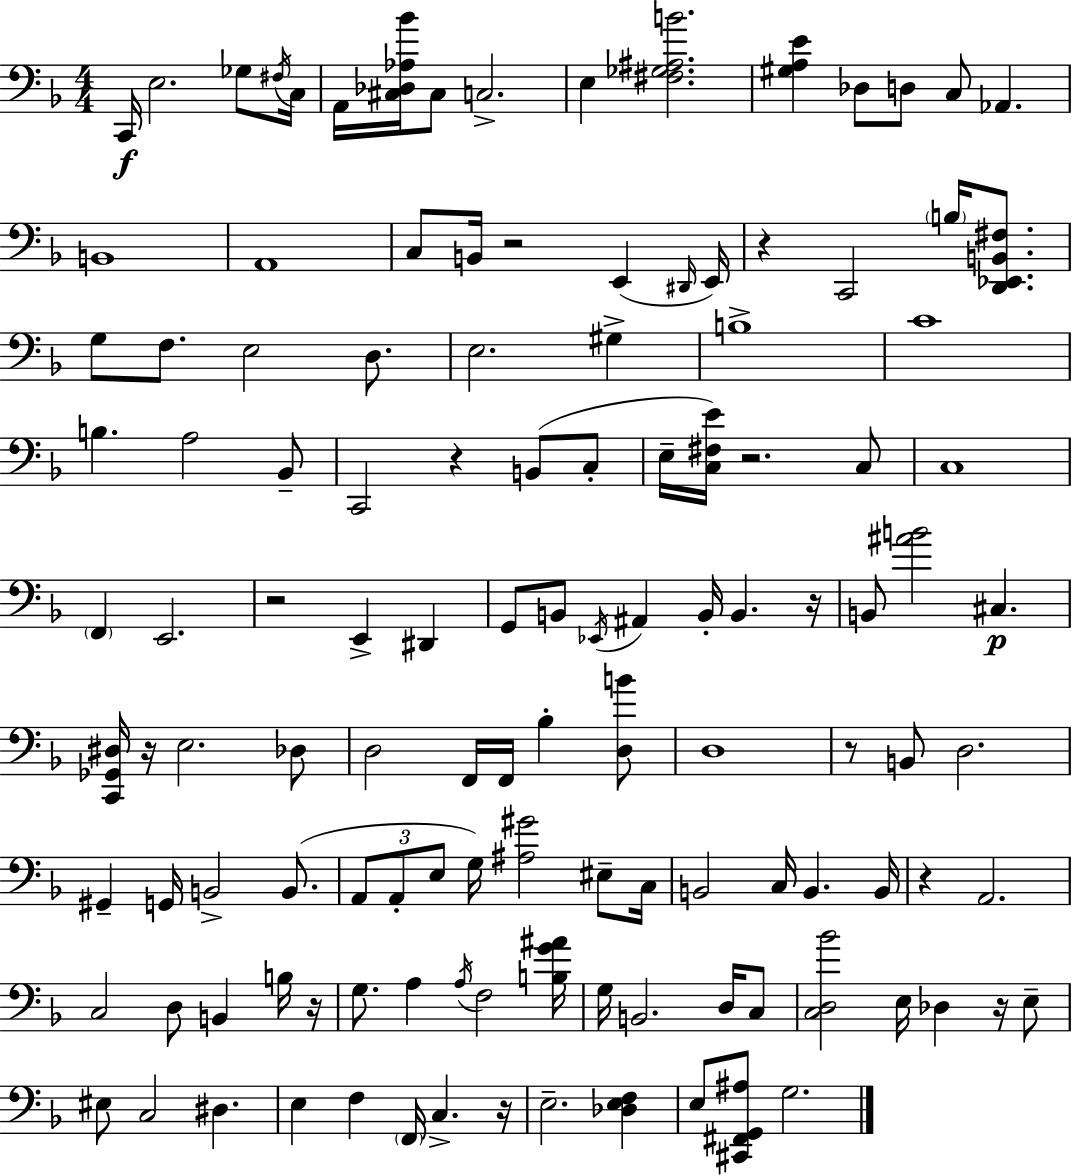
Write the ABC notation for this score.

X:1
T:
M:4/4
L:1/8
K:Dm clef=bass
!f!C,,/2 E,6 _G, {/^F,/2} C,/2 | A,,/2 [^C,_D,_A,B]/2 ^C, !accent!=C,6 | E,2 [^F,_G,^A,=B]6 | [^G,A,E]2 _D, =D, C, _A,,3 |
=B,,8 | A,,8 | C, =B,,/2 z4 (E,,2 {^D,,/2} E,,/2) | z2 C,,4 =B,/2 [D,,_E,,=B,,^F,]3/2 |
G, F,3/2 E,4 D,3/2 | E,6 !accent!^G,2 | !accent!=B,8 | C8 |
=B,3 A,4 !tenuto!_B,, | C,,4 z2 (=B,, .C, | !tenuto!E,/2 [C,^F,E]/2) z6 C, | C,8 |
F,,2 E,,6 | z4 !accent!E,,2 ^D,,2 | G,, =B,, {/_E,,/2} ^A,,2 .=B,,/2 =B,,3 z/2 | =B,, [^A=B]4 !p!^C,3 |
[C,,_G,,^D,]/2 z/2 E,6 _D, | D,4 F,,/2 F,,/2 .B,2 [D,=B] | D,8 | z =B,, D,6 |
!tenuto!^G,,2 =G,,/2 !accent!=B,,4 (=B,,3/2 | (3A,, .A,, E, G,/2) [^A,^G]4 !tenuto!^E, C,/2 | =B,,4 C,/2 =B,,3 =B,,/2 | z2 A,,6 |
C,4 D, =B,,2 =B,/2 z/2 | G,3/2 A,2 {/A,/2} F,4 [=B,G^A]/2 | G,/2 =B,,6 D,/2 C, | [C,D,B]4 E,/2 _D,2 z/2 !tenuto!E, |
^E, C,4 ^D,3 | E,2 F,2 F,,/2 !accent!C,3 z/2 | !tenuto!E,6 [_D,E,F,]2 | E, [^C,,^F,,G,,^A,] G,6 |]